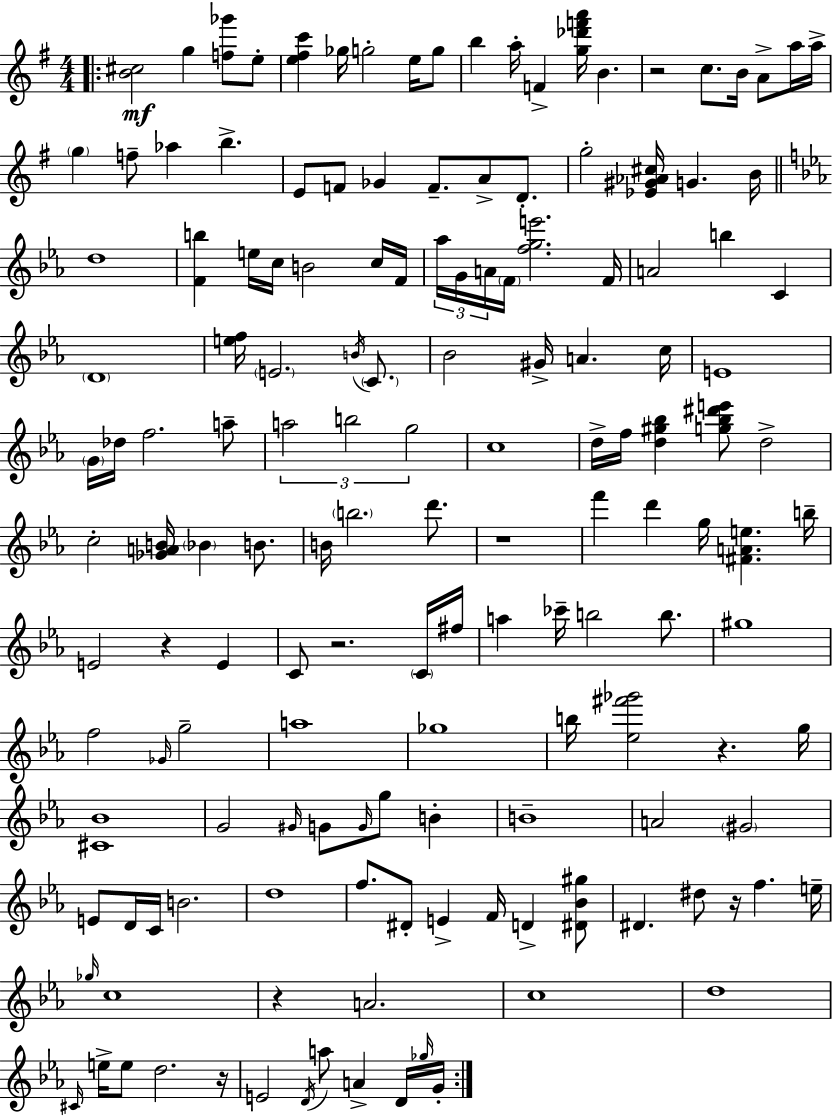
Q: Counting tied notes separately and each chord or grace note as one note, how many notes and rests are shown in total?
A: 151